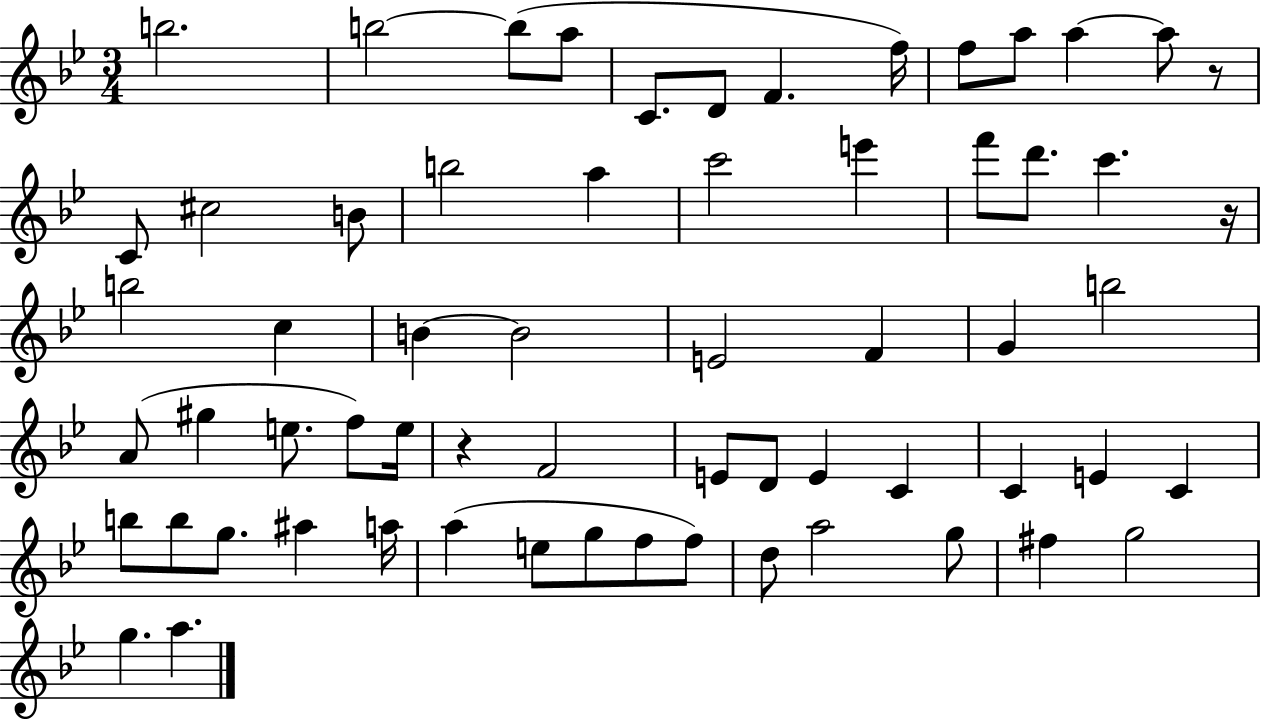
X:1
T:
M:3/4
L:1/8
K:Bb
=b6 | =b4- (=b a | C3/2 D F3 f/2) | f a a2- a z |
C ^c4 =B | =b4 a2 | c'4 =e'2 | f' d'3/2 c'3 z/2 |
=b4 c2 | =B2- =B4 | =E4 F2 | G2 =b4 |
(A ^g2 =e3/2 f) =e/2 | z2 F4 | =E D =E2 C2 | C2 =E2 C2 |
=b =b g3/2 ^a2 =a/2 | (a2 =e g f f) | d a4 g | ^f2 g4 |
g3 a3 |]